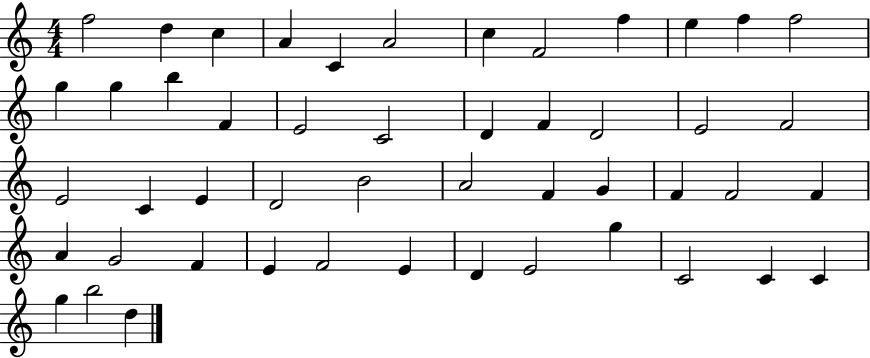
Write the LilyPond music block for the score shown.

{
  \clef treble
  \numericTimeSignature
  \time 4/4
  \key c \major
  f''2 d''4 c''4 | a'4 c'4 a'2 | c''4 f'2 f''4 | e''4 f''4 f''2 | \break g''4 g''4 b''4 f'4 | e'2 c'2 | d'4 f'4 d'2 | e'2 f'2 | \break e'2 c'4 e'4 | d'2 b'2 | a'2 f'4 g'4 | f'4 f'2 f'4 | \break a'4 g'2 f'4 | e'4 f'2 e'4 | d'4 e'2 g''4 | c'2 c'4 c'4 | \break g''4 b''2 d''4 | \bar "|."
}